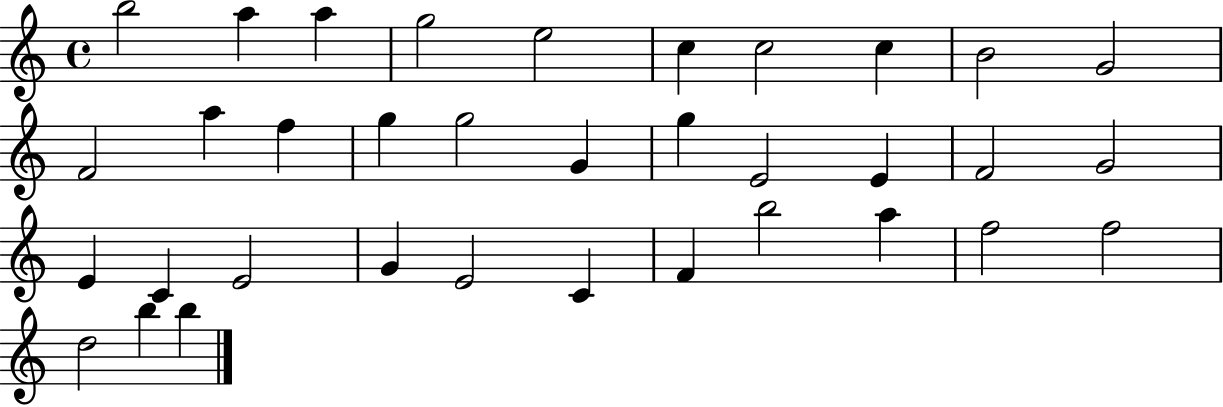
B5/h A5/q A5/q G5/h E5/h C5/q C5/h C5/q B4/h G4/h F4/h A5/q F5/q G5/q G5/h G4/q G5/q E4/h E4/q F4/h G4/h E4/q C4/q E4/h G4/q E4/h C4/q F4/q B5/h A5/q F5/h F5/h D5/h B5/q B5/q